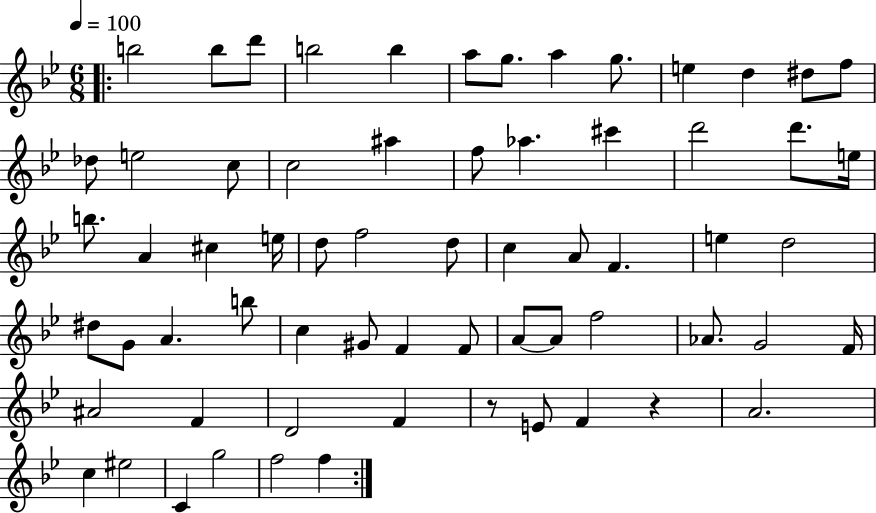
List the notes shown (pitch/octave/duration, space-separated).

B5/h B5/e D6/e B5/h B5/q A5/e G5/e. A5/q G5/e. E5/q D5/q D#5/e F5/e Db5/e E5/h C5/e C5/h A#5/q F5/e Ab5/q. C#6/q D6/h D6/e. E5/s B5/e. A4/q C#5/q E5/s D5/e F5/h D5/e C5/q A4/e F4/q. E5/q D5/h D#5/e G4/e A4/q. B5/e C5/q G#4/e F4/q F4/e A4/e A4/e F5/h Ab4/e. G4/h F4/s A#4/h F4/q D4/h F4/q R/e E4/e F4/q R/q A4/h. C5/q E#5/h C4/q G5/h F5/h F5/q